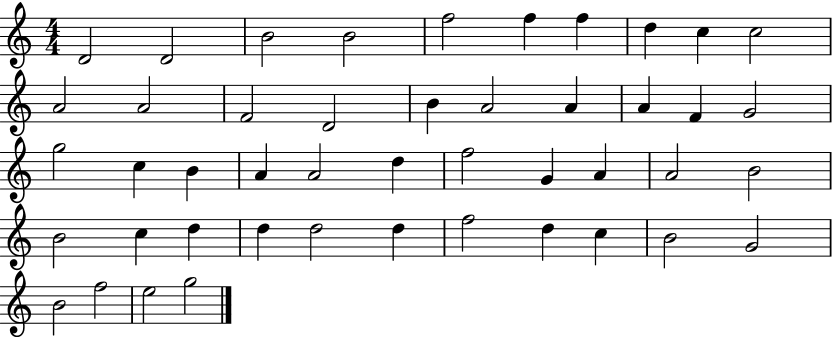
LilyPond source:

{
  \clef treble
  \numericTimeSignature
  \time 4/4
  \key c \major
  d'2 d'2 | b'2 b'2 | f''2 f''4 f''4 | d''4 c''4 c''2 | \break a'2 a'2 | f'2 d'2 | b'4 a'2 a'4 | a'4 f'4 g'2 | \break g''2 c''4 b'4 | a'4 a'2 d''4 | f''2 g'4 a'4 | a'2 b'2 | \break b'2 c''4 d''4 | d''4 d''2 d''4 | f''2 d''4 c''4 | b'2 g'2 | \break b'2 f''2 | e''2 g''2 | \bar "|."
}